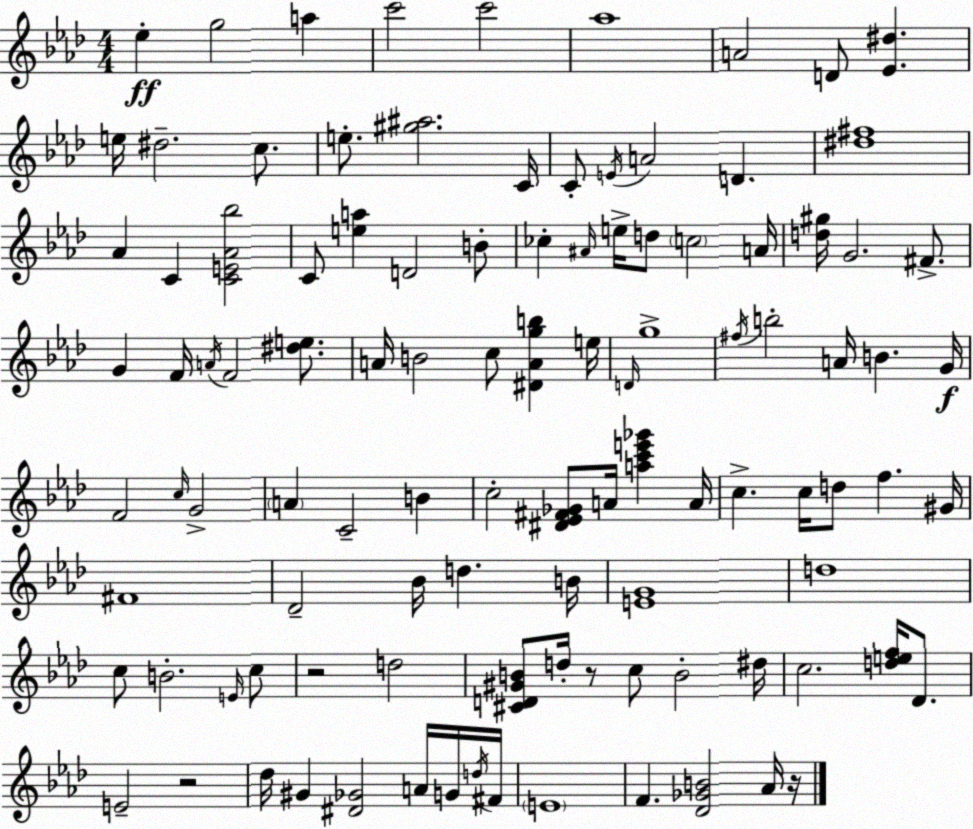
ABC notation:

X:1
T:
M:4/4
L:1/8
K:Ab
!ff!.e2 g4 =a2 | c'4 c'4 | a8 | =A4 =D [E^d]3 |
=e/2 !tenuto!^d6 c3/2 | .=e3/2 [^g^a]6 C/2 | .C {/=E/2} =A4 =D3 | [^d^f]8 |
A2 C2 [C=EAb]4 | C [=e=a]2 =D4 .=B | ._c2 {^A/2} !accent!=e/2 =d =c4 =A/2 | [=d^g]/2 =G6 !accent!^F3/2 |
G2 F/2 {/=A/2} F4 [^d=e]3/2 | =A/2 =B4 c [^D=Ag=b]2 =e/2 | {=D/2} !accent!g8 | {/^f/2} .=b4 =A/2 =B3 !f!G/2 |
F4 {c/2} !accent!G4 | =A2 !tenuto!C4 =B2 | .c4 [^DE^F_G] =A/2 [=ac'=e'_g']2 =A/2 | !accent!c3 c/2 =d f3 ^G/2 |
^F8 | !tenuto!D4 B/2 =d3 =B/2 | [=EG]8 | =d8 |
c .=B6 {=E/2} c | z4 =d4 | [^C=D^G=B] .=d/2 z =c .=B4 ^d/2 | c6 [=d=ef]/2 _D3/2 |
!tenuto!=E4 z4 | d/2 ^G2 [^D_G]4 =A/2 =G/2 {/=d/2} ^F/2 | =E8 | F3 [D_G=B]4 A/2 z/2 |]